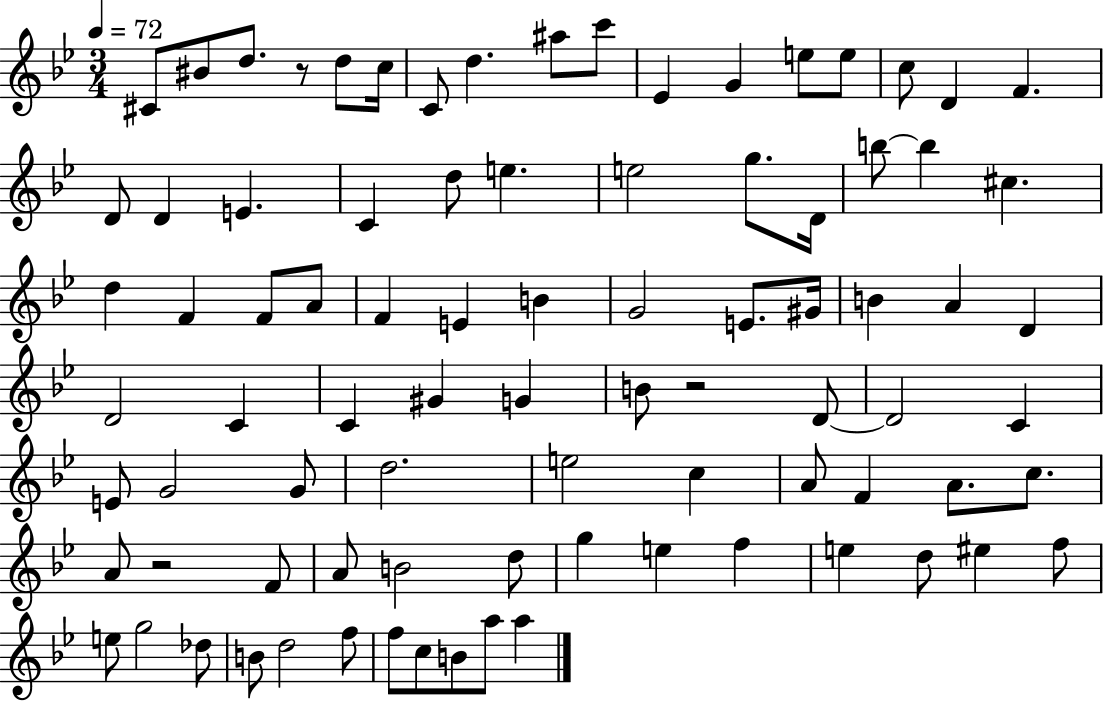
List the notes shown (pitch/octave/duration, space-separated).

C#4/e B#4/e D5/e. R/e D5/e C5/s C4/e D5/q. A#5/e C6/e Eb4/q G4/q E5/e E5/e C5/e D4/q F4/q. D4/e D4/q E4/q. C4/q D5/e E5/q. E5/h G5/e. D4/s B5/e B5/q C#5/q. D5/q F4/q F4/e A4/e F4/q E4/q B4/q G4/h E4/e. G#4/s B4/q A4/q D4/q D4/h C4/q C4/q G#4/q G4/q B4/e R/h D4/e D4/h C4/q E4/e G4/h G4/e D5/h. E5/h C5/q A4/e F4/q A4/e. C5/e. A4/e R/h F4/e A4/e B4/h D5/e G5/q E5/q F5/q E5/q D5/e E#5/q F5/e E5/e G5/h Db5/e B4/e D5/h F5/e F5/e C5/e B4/e A5/e A5/q